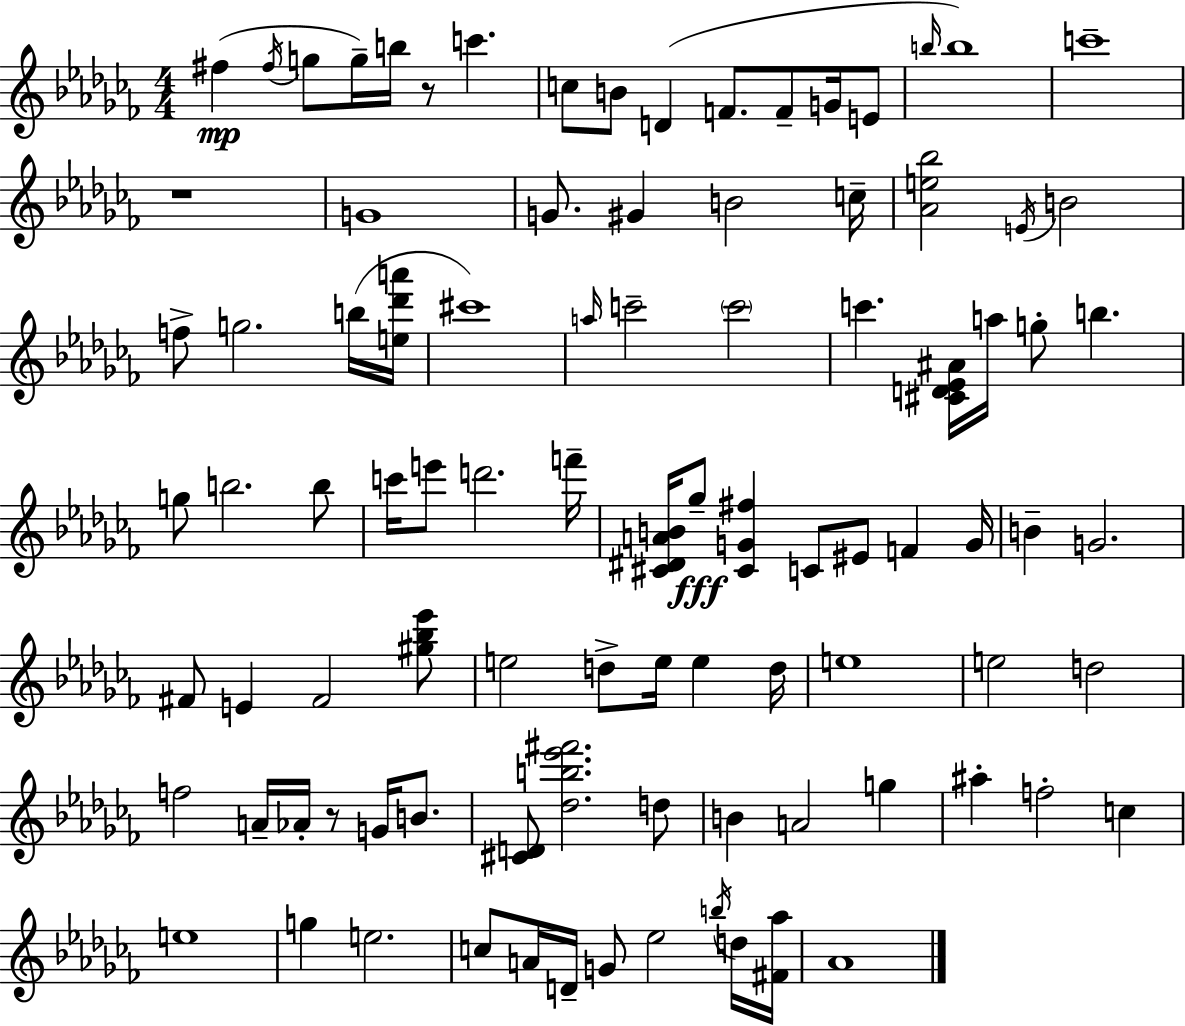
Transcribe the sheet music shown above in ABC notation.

X:1
T:
M:4/4
L:1/8
K:Abm
(!mp!^f2 {/^f/2} =g !tenuto!=g/2) =b/2 z =c'3 | =c =B (=D2 =F3/2 !tenuto!=F =G/2 =E | {=b/2} =b8) | !tenuto!=c'8 |
z8 | =G8 | =G3/2 ^G2 =B4 !tenuto!=c/2 | [A=eb]4 {/=E/2} =B4 |
!accent!=f =g6 (=b/2 [=ed'=a']/2 | ^c'8) | {=a/2} !tenuto!=c'4 =c'4 | =c'3 [^C=DE^A]/2 =a/2 .=g =b3 |
=g =b6 =b | =c'/2 =e' =d'6 !tenuto!=f'/2 | [^C^D=A=B]/2 !fff!!tenuto!g [^C=G^f]2 =C ^E =F2 =G/2 | !tenuto!=B2 =G6 |
^F =E2 ^F4 [^gb_e'] | =e4 !accent!=d =e/2 =e2 =d/2 | =e8 | =e4 =d4 |
=f4 !tenuto!=A/2 ._A/2 z =G/2 =B3/2 | [^C=D] [_d=be'^f']6 =d | =B2 =A4 =g2 | .^a2 .=f4 =c2 |
=e8 | =g2 =e6 | =c =A/2 !tenuto!=D/2 =G e4 {/=b/2} =d/2 [^F_a]/2 | A8 |]